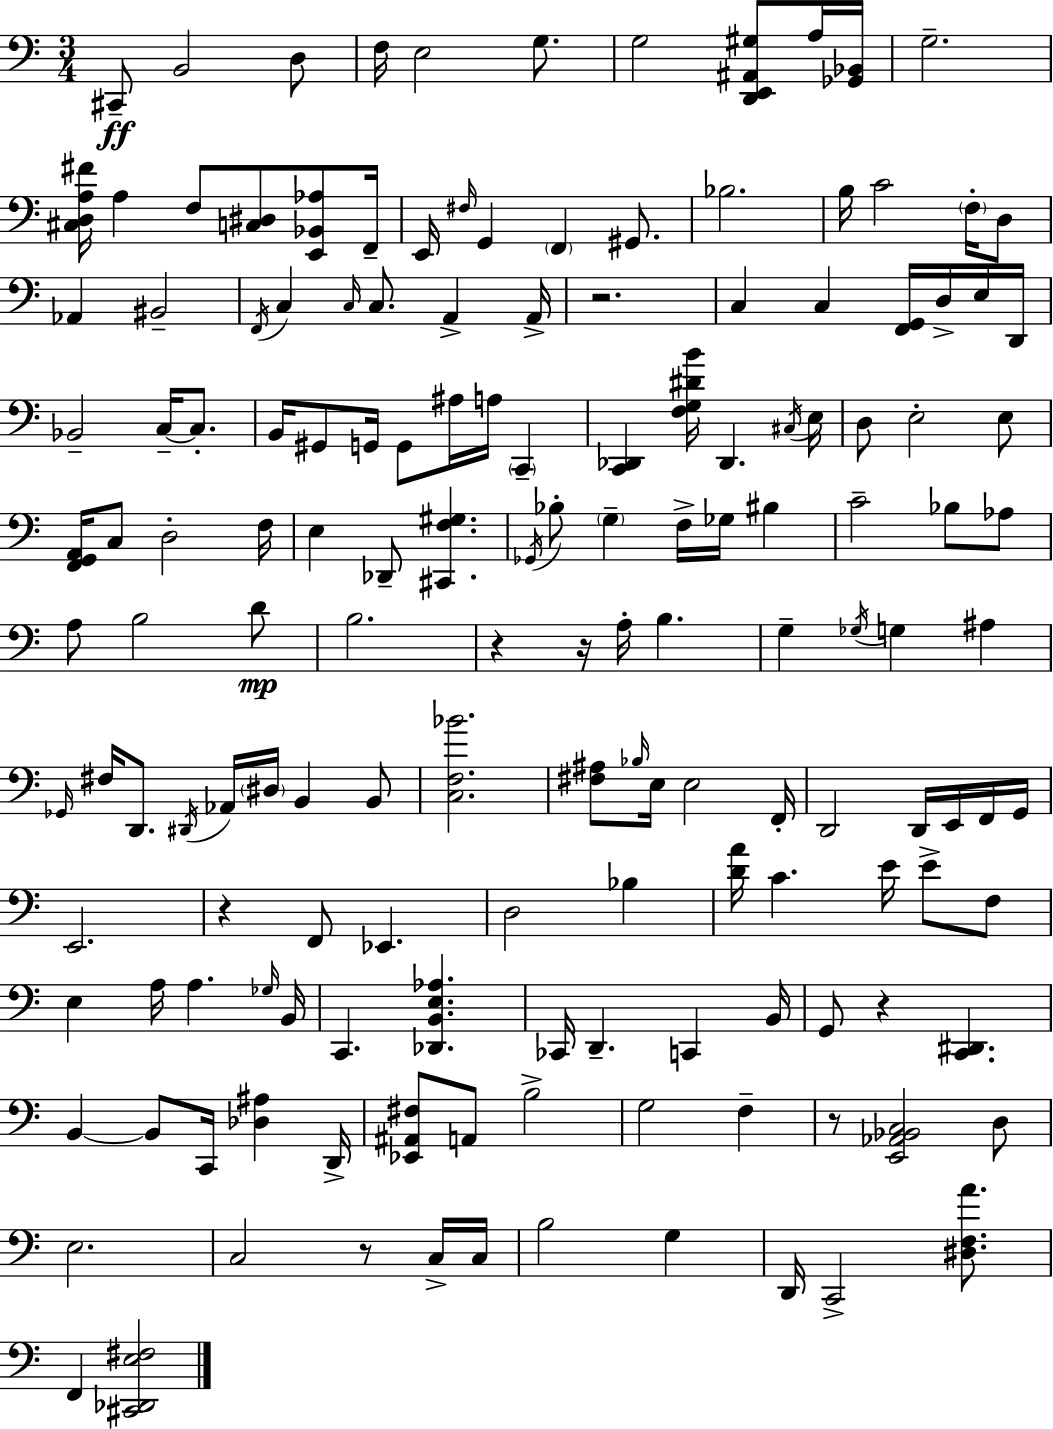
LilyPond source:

{
  \clef bass
  \numericTimeSignature
  \time 3/4
  \key c \major
  cis,8--\ff b,2 d8 | f16 e2 g8. | g2 <d, e, ais, gis>8 a16 <ges, bes,>16 | g2.-- | \break <cis d a fis'>16 a4 f8 <c dis>8 <e, bes, aes>8 f,16-- | e,16 \grace { fis16 } g,4 \parenthesize f,4 gis,8. | bes2. | b16 c'2 \parenthesize f16-. d8 | \break aes,4 bis,2-- | \acciaccatura { f,16 } c4 \grace { c16 } c8. a,4-> a,16-> | r2. | c4 c4 <f, g,>16 d16-> e16 d,16 | \break bes,2-- c16--~ c8.-. | b,16 gis,8 g,16 g,8 ais16 a16 \parenthesize c,4-- | <c, des,>4 <f g dis' b'>16 des,4. \acciaccatura { cis16 } e16 | d8 e2-. e8 | \break <f, g, a,>16 c8 d2-. f16 | e4 des,8-- <cis, f gis>4. | \acciaccatura { ges,16 } bes8-. \parenthesize g4-- f16-> ges16 bis4 | c'2-- bes8 aes8 | \break a8 b2 d'8\mp | b2. | r4 r16 a16-. b4. | g4-- \acciaccatura { ges16 } g4 ais4 | \break \grace { ges,16 } fis16 d,8. \acciaccatura { dis,16 } aes,16 \parenthesize dis16 b,4 b,8 | <c f bes'>2. | <fis ais>8 \grace { bes16 } e16 e2 f,16-. | d,2 d,16 e,16 f,16 g,16 | \break e,2. | r4 f,8 ees,4. | d2 bes4 | <d' a'>16 c'4. e'16 e'8-> f8 | \break e4 a16 a4. \grace { ges16 } b,16 | c,4. <des, b, e aes>4. | ces,16 d,4.-- c,4 b,16 | g,8 r4 <c, dis,>4. | \break b,4~ b,8 c,16 <des ais>4 d,16-> | <ees, ais, fis>8 a,8 b2-> | g2 f4-- | r8 <e, aes, bes, c>2 d8 | \break e2. | c2 r8 c16-> c16 | b2 g4 | d,16 c,2-> <dis f a'>8. | \break f,4 <cis, des, e fis>2 | \bar "|."
}